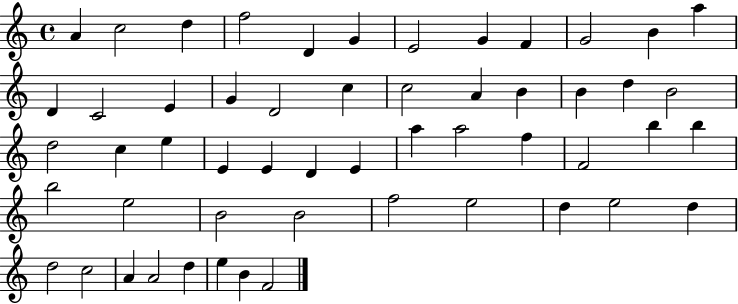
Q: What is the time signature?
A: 4/4